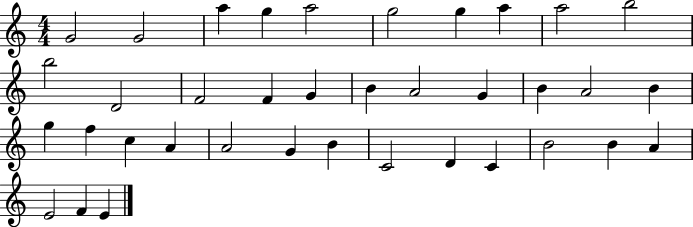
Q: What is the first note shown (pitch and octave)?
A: G4